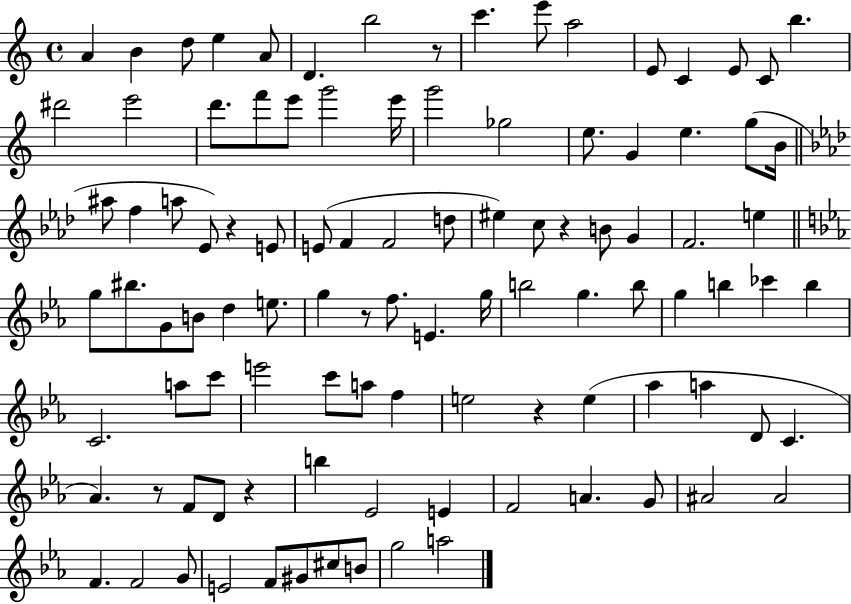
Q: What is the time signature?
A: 4/4